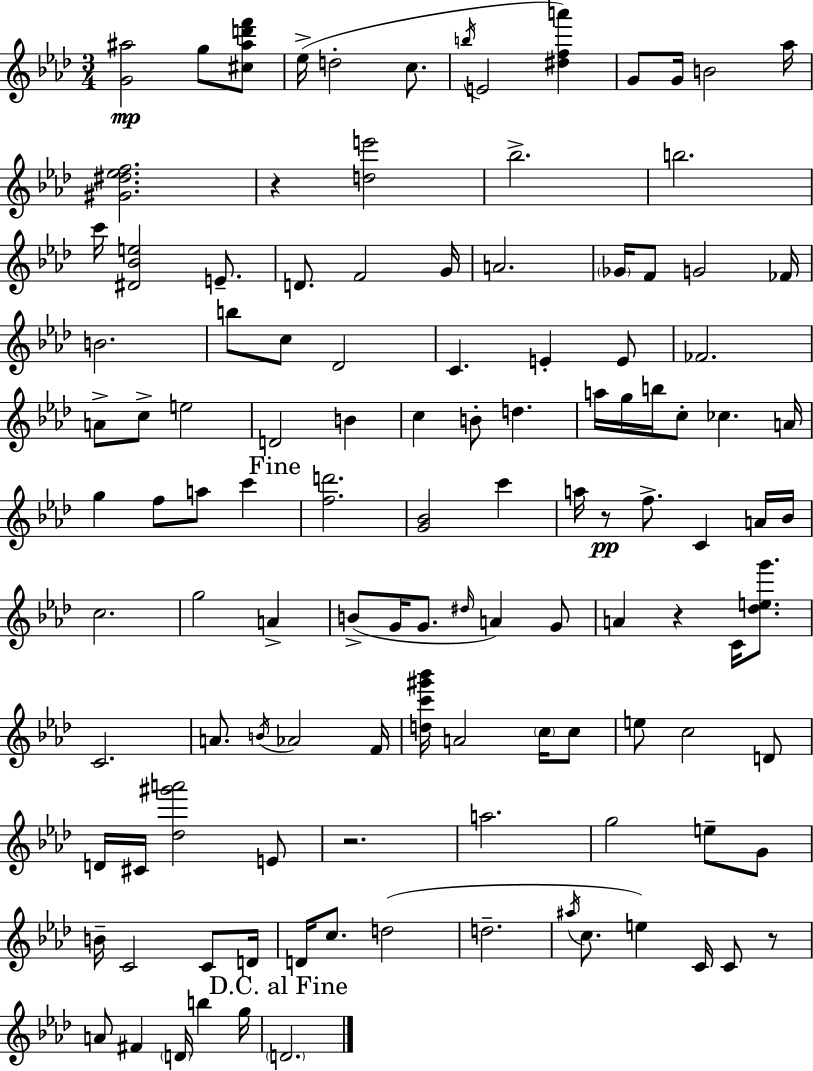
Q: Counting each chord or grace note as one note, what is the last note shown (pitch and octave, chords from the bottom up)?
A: D4